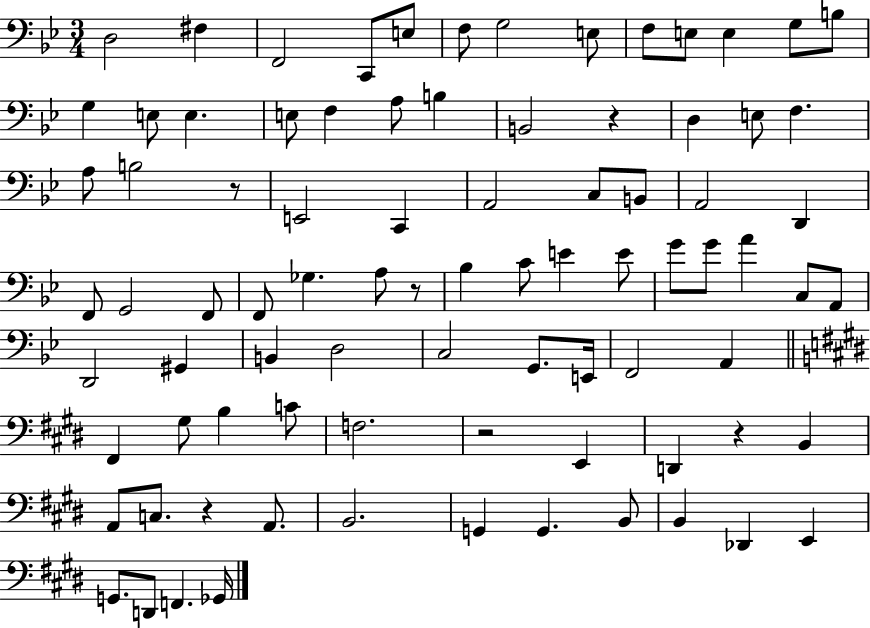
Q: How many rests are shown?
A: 6